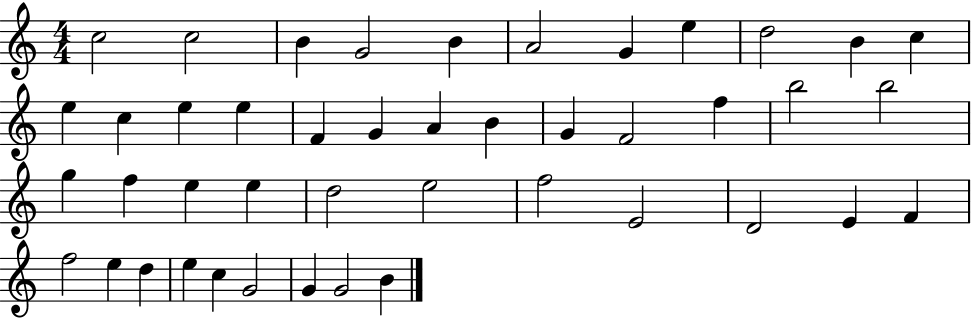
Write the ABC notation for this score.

X:1
T:
M:4/4
L:1/8
K:C
c4 c4 | B2 G4 B2 | A4 G2 e2 | d4 B2 c2 |
e2 c2 e2 e2 | F2 G2 A2 B2 | G2 F4 f2 | b4 b4 |
g2 f2 e2 e2 | d4 e4 | f4 E4 | D4 E2 F2 |
f4 e2 d2 | e2 c2 G4 | G2 G4 B2 |]